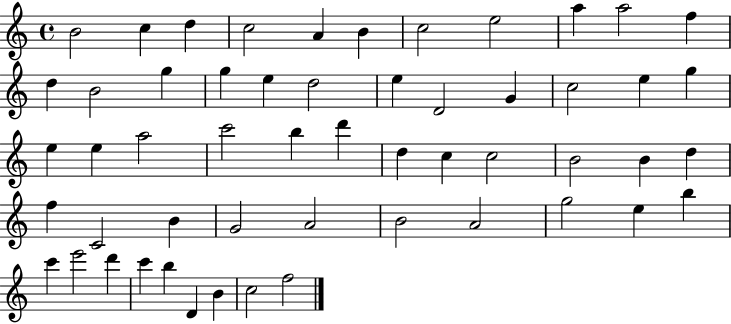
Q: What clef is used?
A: treble